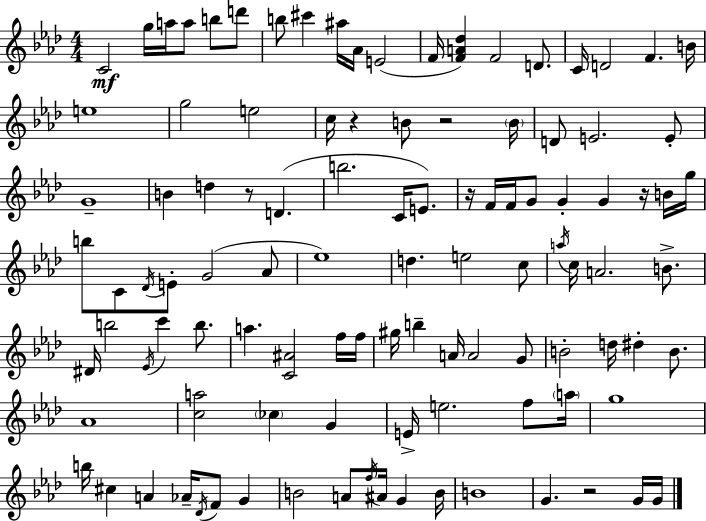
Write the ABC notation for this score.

X:1
T:
M:4/4
L:1/8
K:Ab
!mf!C4 g/2 =a/2 =a =b =d' | =b ^c'2 ^a/2 _A/2 (=E4 | F/2 [F=Ad]2) F4 =D3/2 | C/2 =D4 F3 =B/2 |
=e8 | g4 =e4 | c/2 z2 =B z4 =B/2 | =D =E6 .=E |
!tenuto!G8 | =B2 =d2 z (=D3 | =b6 C/2 =E3/2) | z/2 F/2 F/2 G .G2 G2 z/2 =B/2 g/2 |
=b C {/D/2} .=E (G4 A | e8) | =d3 =e4 c | {/=a/2} c/2 =A6 !accent!=B3/2 |
^D/2 =b4 {/E/2} c'2 =b3/2 | =a3 [C^A]4 f/2 f/2 | ^g/2 !tenuto!=b2 =A/2 =A4 =G | .=B4 =d/2 .^d2 =B3/2 |
A8 | [c=a]4 _c2 G2 | !accent!=E/2 =e6 f =a/2 | g8 |
=b/2 ^c2 =A2 !tenuto!_A/2 {/D/2} F G2 | =B4 =A {/f/2} ^A/2 G2 =B/2 | =B8 | G3 z4 G/2 G/2 |]